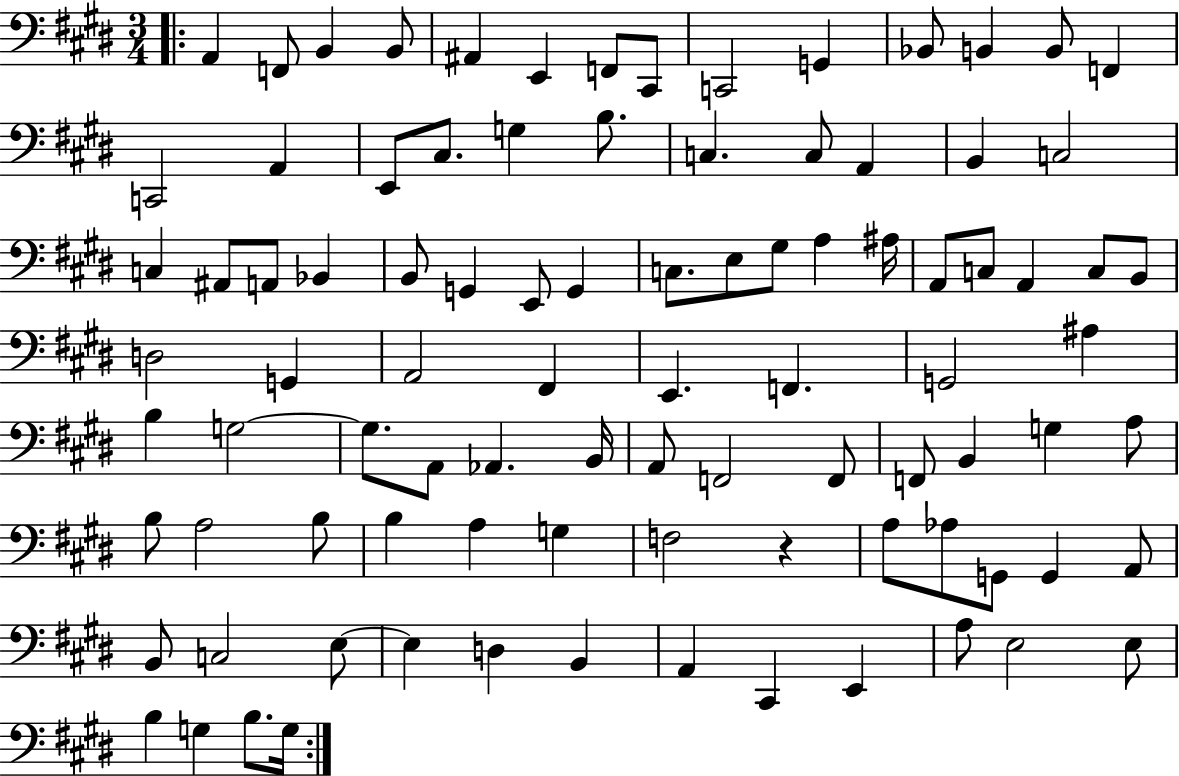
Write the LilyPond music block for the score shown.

{
  \clef bass
  \numericTimeSignature
  \time 3/4
  \key e \major
  \repeat volta 2 { \bar ".|:" a,4 f,8 b,4 b,8 | ais,4 e,4 f,8 cis,8 | c,2 g,4 | bes,8 b,4 b,8 f,4 | \break c,2 a,4 | e,8 cis8. g4 b8. | c4. c8 a,4 | b,4 c2 | \break c4 ais,8 a,8 bes,4 | b,8 g,4 e,8 g,4 | c8. e8 gis8 a4 ais16 | a,8 c8 a,4 c8 b,8 | \break d2 g,4 | a,2 fis,4 | e,4. f,4. | g,2 ais4 | \break b4 g2~ | g8. a,8 aes,4. b,16 | a,8 f,2 f,8 | f,8 b,4 g4 a8 | \break b8 a2 b8 | b4 a4 g4 | f2 r4 | a8 aes8 g,8 g,4 a,8 | \break b,8 c2 e8~ | e4 d4 b,4 | a,4 cis,4 e,4 | a8 e2 e8 | \break b4 g4 b8. g16 | }
}